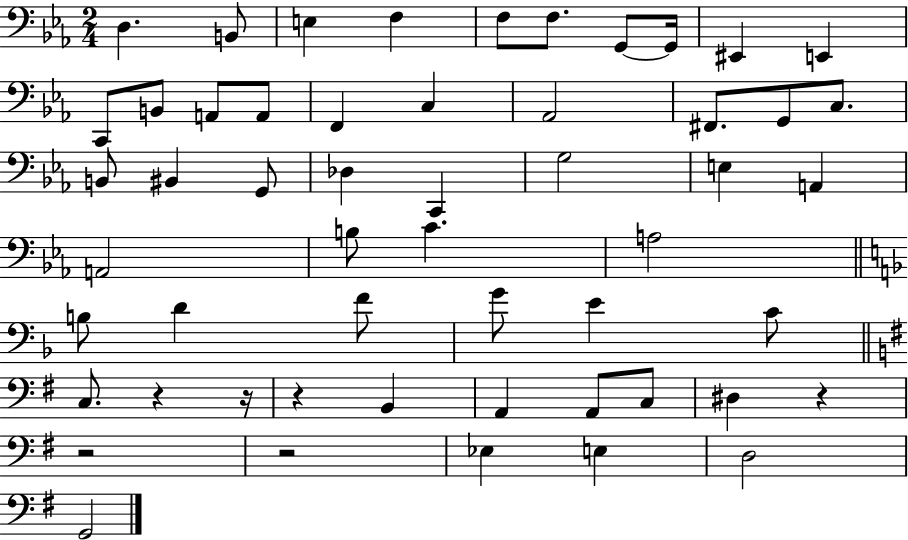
X:1
T:
M:2/4
L:1/8
K:Eb clef=bass
D,3 =B,, | =E,2 F,2 | F, F,3/2 G,,- G,,/2 | ^E,,2 =E,,2 |
C,, =B,, =A,, =A,, | F,,2 C,2 | A,,4 | ^F,,3/2 G,, C,3/2 |
=B,, ^B,,2 G,, | _D,2 C,,2 | G,4 | =E,2 =A,,2 |
=A,,4 | =B, C3 | =A,4 ||
K:F clef=bass
=B, D2 F | G E2 C ||
K:Em clef=bass
C,3/2 z2 z/2 | z2 B,,2 | A,,2 A,, C, | ^D,2 z2 |
z4 | z4 | _E,2 =E,2 | D,4 |
G,,4 |]